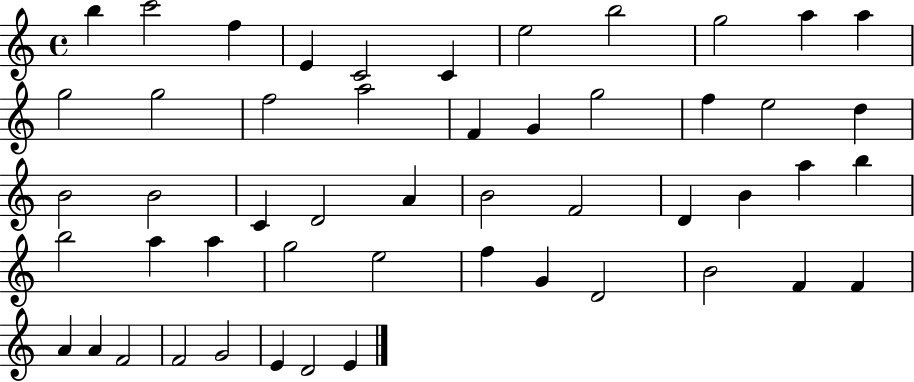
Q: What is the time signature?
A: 4/4